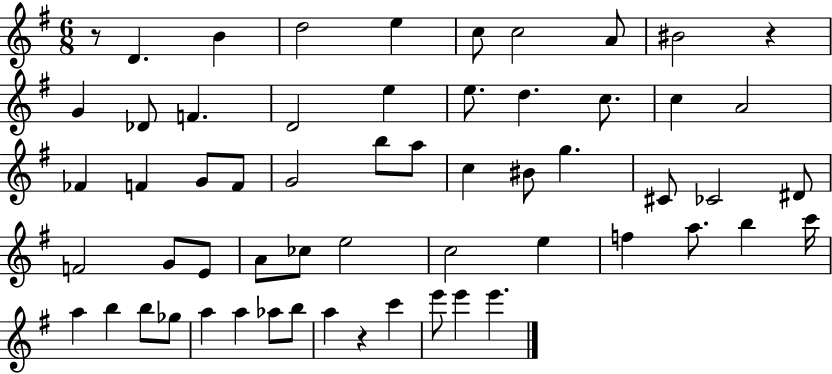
R/e D4/q. B4/q D5/h E5/q C5/e C5/h A4/e B#4/h R/q G4/q Db4/e F4/q. D4/h E5/q E5/e. D5/q. C5/e. C5/q A4/h Fb4/q F4/q G4/e F4/e G4/h B5/e A5/e C5/q B#4/e G5/q. C#4/e Cb4/h D#4/e F4/h G4/e E4/e A4/e Cb5/e E5/h C5/h E5/q F5/q A5/e. B5/q C6/s A5/q B5/q B5/e Gb5/e A5/q A5/q Ab5/e B5/e A5/q R/q C6/q E6/e E6/q E6/q.